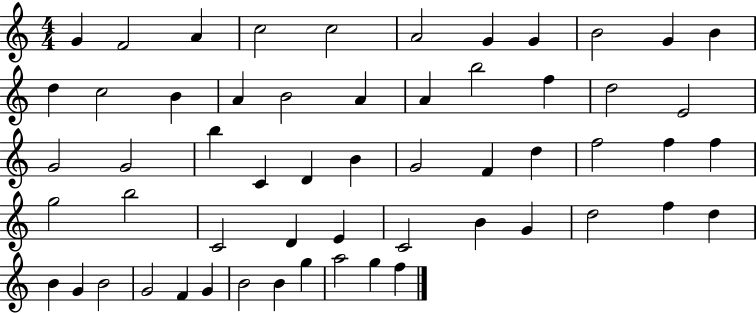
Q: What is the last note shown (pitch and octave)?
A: F5